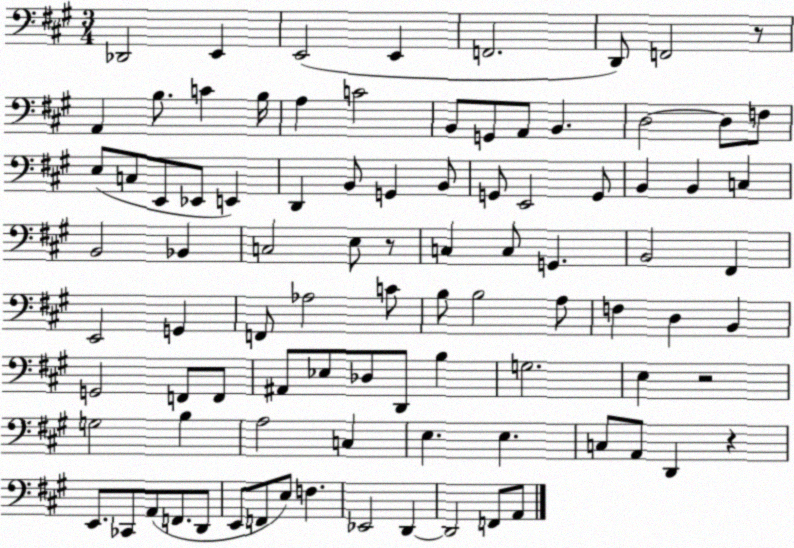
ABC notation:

X:1
T:
M:3/4
L:1/8
K:A clef=bass
_D,,4 E,,2 | (E,,4 E,,2 | =F,,6 | D,,) =F,,4 z |
A,,2 B,3/2 =C2 B,/2 | A,2 =C4 | B,, =G,, A,, B,,3 | D,4- D, =F, |
(E, =C, E,, _E,, =E,,2) | D,,2 B,, =G,,2 B,, | =G,, E,,4 =G,, | B,,2 B,,2 =C,2 |
B,,4 _B,,2 | =C,4 E, z | =C,2 =C, =G,,3 | B,,4 F,,2 |
E,,4 =G,,2 | =F,, _A,4 =C | B, B,4 A, | =F,2 D,2 B,,2 |
=G,,4 =F,, =F,, | ^A,, _E, _D, =D,, B,2 | =G,6 | E,2 z4 |
=G,4 B,2 | A,4 =C,2 | E,3 E,3 | =C, A,, D,,2 z2 |
E,,3/2 _C,, (A,, =F,,3/2 D,, | E,, =F,, E,) =F,3 | _E,,4 D,,2- | D,,4 =F,, A,, |]